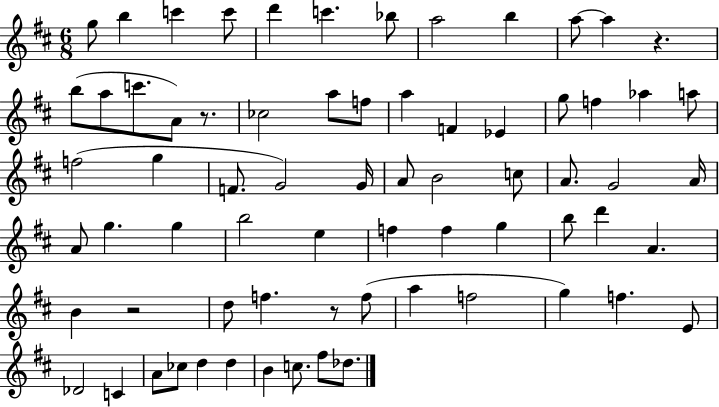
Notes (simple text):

G5/e B5/q C6/q C6/e D6/q C6/q. Bb5/e A5/h B5/q A5/e A5/q R/q. B5/e A5/e C6/e. A4/e R/e. Cb5/h A5/e F5/e A5/q F4/q Eb4/q G5/e F5/q Ab5/q A5/e F5/h G5/q F4/e. G4/h G4/s A4/e B4/h C5/e A4/e. G4/h A4/s A4/e G5/q. G5/q B5/h E5/q F5/q F5/q G5/q B5/e D6/q A4/q. B4/q R/h D5/e F5/q. R/e F5/e A5/q F5/h G5/q F5/q. E4/e Db4/h C4/q A4/e Cb5/e D5/q D5/q B4/q C5/e. F#5/e Db5/e.